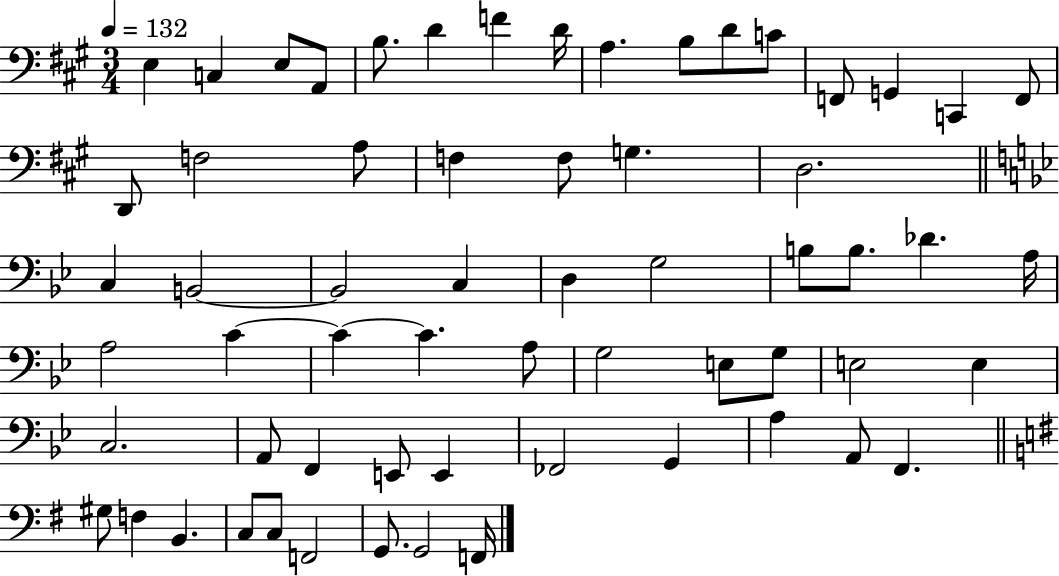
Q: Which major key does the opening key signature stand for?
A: A major